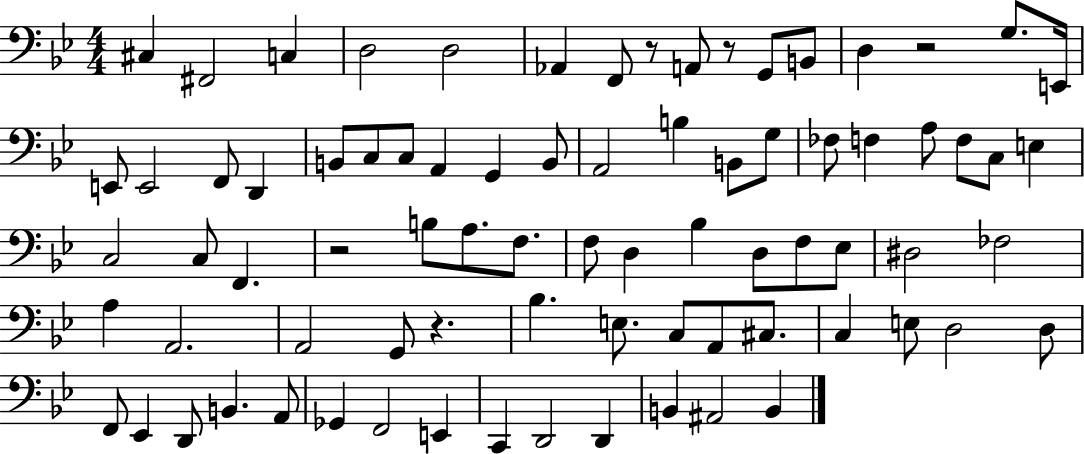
C#3/q F#2/h C3/q D3/h D3/h Ab2/q F2/e R/e A2/e R/e G2/e B2/e D3/q R/h G3/e. E2/s E2/e E2/h F2/e D2/q B2/e C3/e C3/e A2/q G2/q B2/e A2/h B3/q B2/e G3/e Fb3/e F3/q A3/e F3/e C3/e E3/q C3/h C3/e F2/q. R/h B3/e A3/e. F3/e. F3/e D3/q Bb3/q D3/e F3/e Eb3/e D#3/h Fb3/h A3/q A2/h. A2/h G2/e R/q. Bb3/q. E3/e. C3/e A2/e C#3/e. C3/q E3/e D3/h D3/e F2/e Eb2/q D2/e B2/q. A2/e Gb2/q F2/h E2/q C2/q D2/h D2/q B2/q A#2/h B2/q